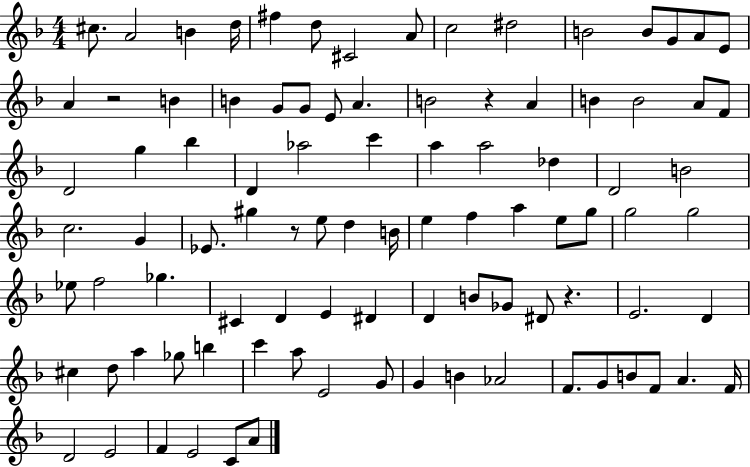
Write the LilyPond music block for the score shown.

{
  \clef treble
  \numericTimeSignature
  \time 4/4
  \key f \major
  cis''8. a'2 b'4 d''16 | fis''4 d''8 cis'2 a'8 | c''2 dis''2 | b'2 b'8 g'8 a'8 e'8 | \break a'4 r2 b'4 | b'4 g'8 g'8 e'8 a'4. | b'2 r4 a'4 | b'4 b'2 a'8 f'8 | \break d'2 g''4 bes''4 | d'4 aes''2 c'''4 | a''4 a''2 des''4 | d'2 b'2 | \break c''2. g'4 | ees'8. gis''4 r8 e''8 d''4 b'16 | e''4 f''4 a''4 e''8 g''8 | g''2 g''2 | \break ees''8 f''2 ges''4. | cis'4 d'4 e'4 dis'4 | d'4 b'8 ges'8 dis'8 r4. | e'2. d'4 | \break cis''4 d''8 a''4 ges''8 b''4 | c'''4 a''8 e'2 g'8 | g'4 b'4 aes'2 | f'8. g'8 b'8 f'8 a'4. f'16 | \break d'2 e'2 | f'4 e'2 c'8 a'8 | \bar "|."
}